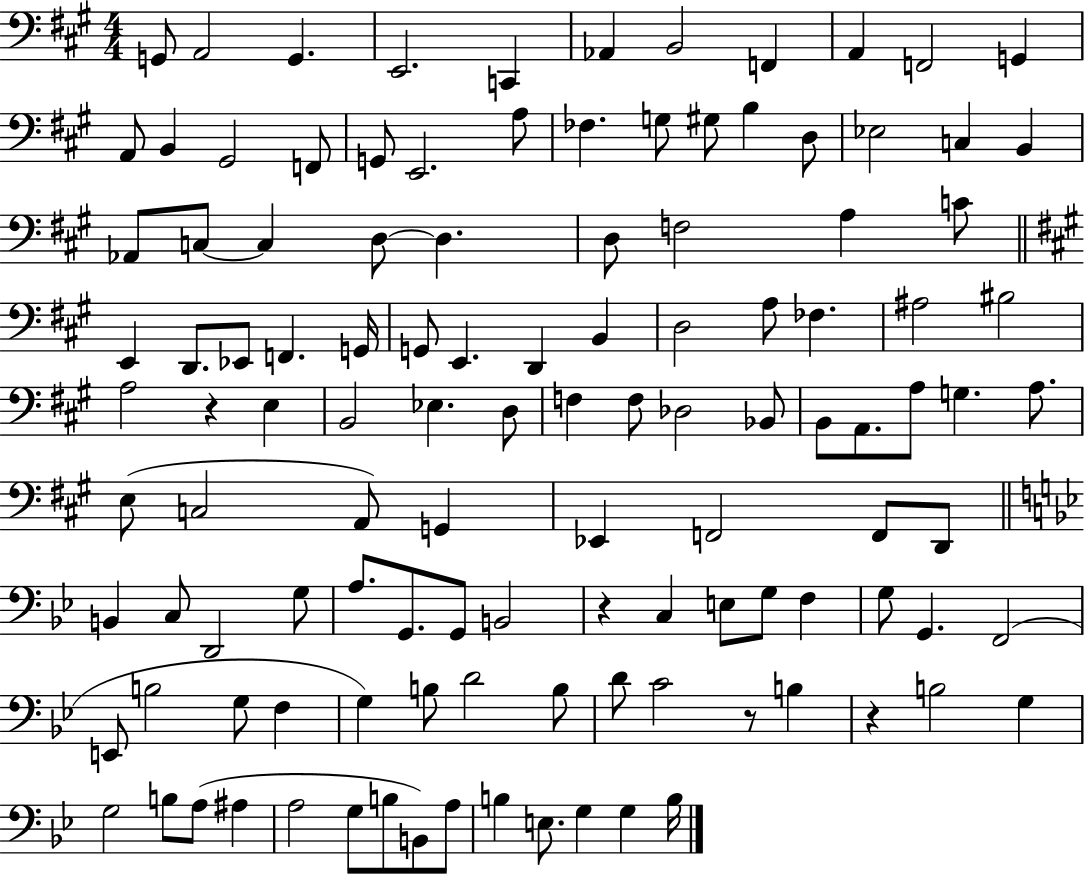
X:1
T:
M:4/4
L:1/8
K:A clef=bass
=G,, A,,4 =G,,3 | E,,6 =C,,2 | _A,,2 B,,4 =F,,2 | A,,2 =F,,4 =G,,2 |
A,, B,,2 G,,4 =F,, | =G,, E,,6 A, | _F,3 =G, ^G, B,2 D, | _E,4 =C,2 B,,2 |
_A,, =C,- =C,2 D,- D,3 | D, =F,4 A,2 =C ||
K:A clef=bass
E,,2 D,,3/2 _E,, =F,,3 =G,,/2 | =G,, E,,3 D,,2 B,,2 | D,4 A, _F,3 | ^A,4 ^B,4 |
A,4 z2 E,2 | B,,4 _E,3 D, | =F,2 =F, _D,4 _B,, | B,, A,,3/2 A, =G,3 A,3/2 |
(E, =C,4 A,,) =G,,2 | _E,,2 =F,,4 =F,, D,, ||
K:Bb clef=bass
=B,,2 C, D,,4 G, | A,3/2 G,,3/2 G,, =B,,4 | z2 C,2 =E, G, F,2 | G, G,,3 (F,,4 |
=E,, =B,4 G, F,2 | G,2) =B, D4 =B, | D C4 z =B,2 | z2 =B,4 G,2 |
G,4 =B, (A, ^A,2 | A,4 G, =B, =B,,) A, | =B,2 =E,3/2 G,2 G,2 =B,/2 |]